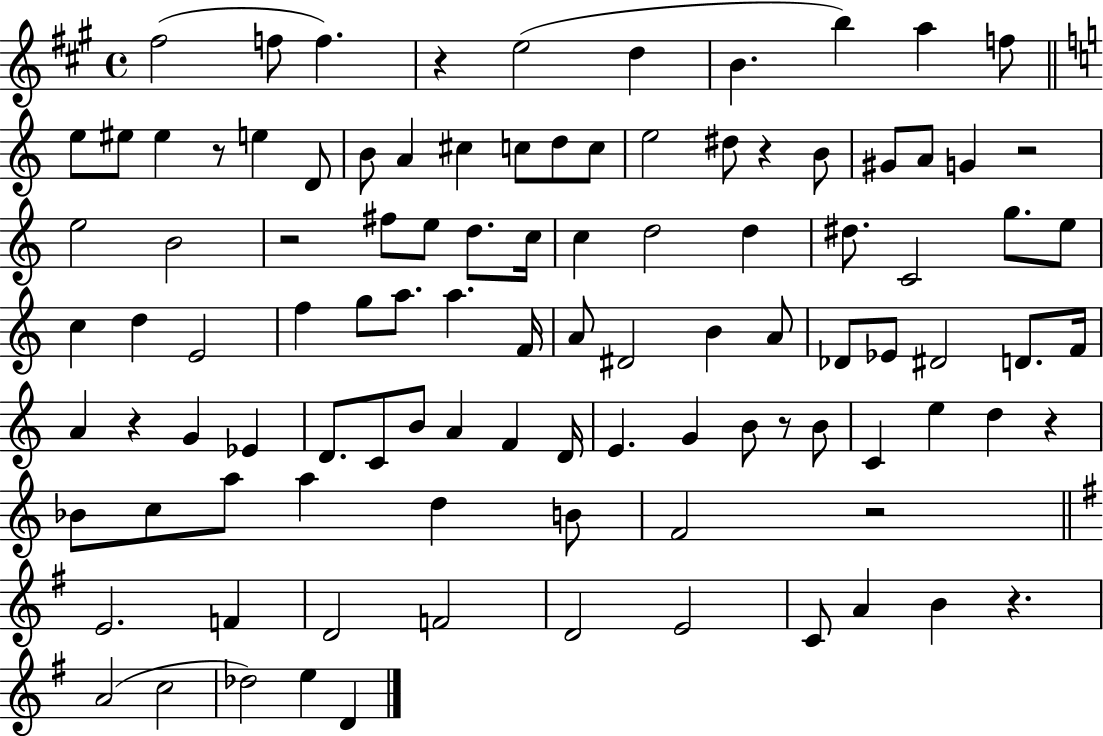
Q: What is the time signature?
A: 4/4